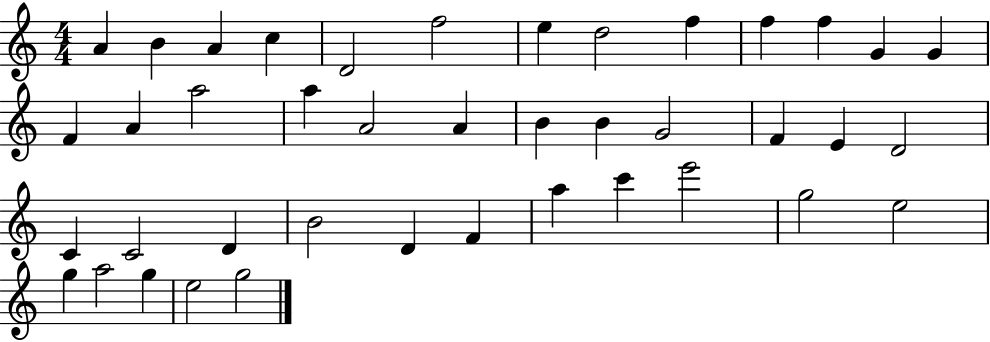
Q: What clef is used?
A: treble